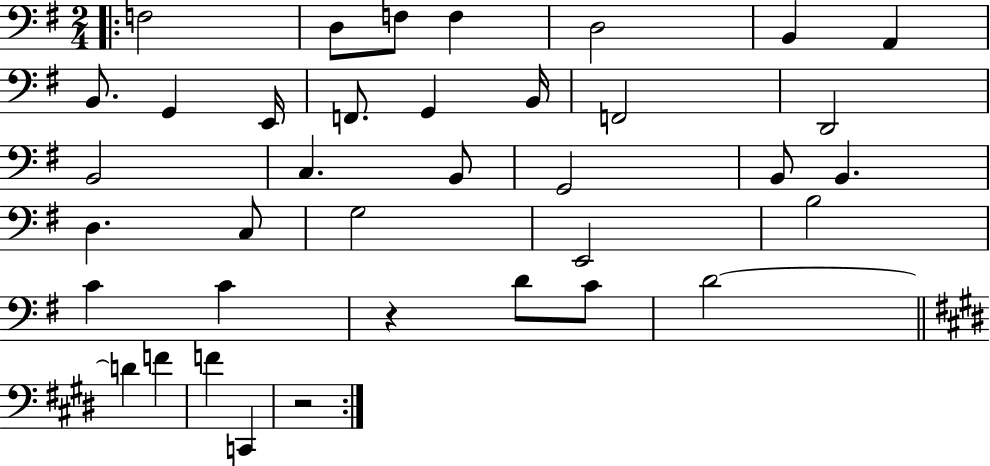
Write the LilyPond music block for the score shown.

{
  \clef bass
  \numericTimeSignature
  \time 2/4
  \key g \major
  \repeat volta 2 { \bar ".|:" f2 | d8 f8 f4 | d2 | b,4 a,4 | \break b,8. g,4 e,16 | f,8. g,4 b,16 | f,2 | d,2 | \break b,2 | c4. b,8 | g,2 | b,8 b,4. | \break d4. c8 | g2 | e,2 | b2 | \break c'4 c'4 | r4 d'8 c'8 | d'2~ | \bar "||" \break \key e \major d'4 f'4 | f'4 c,4 | r2 | }
}